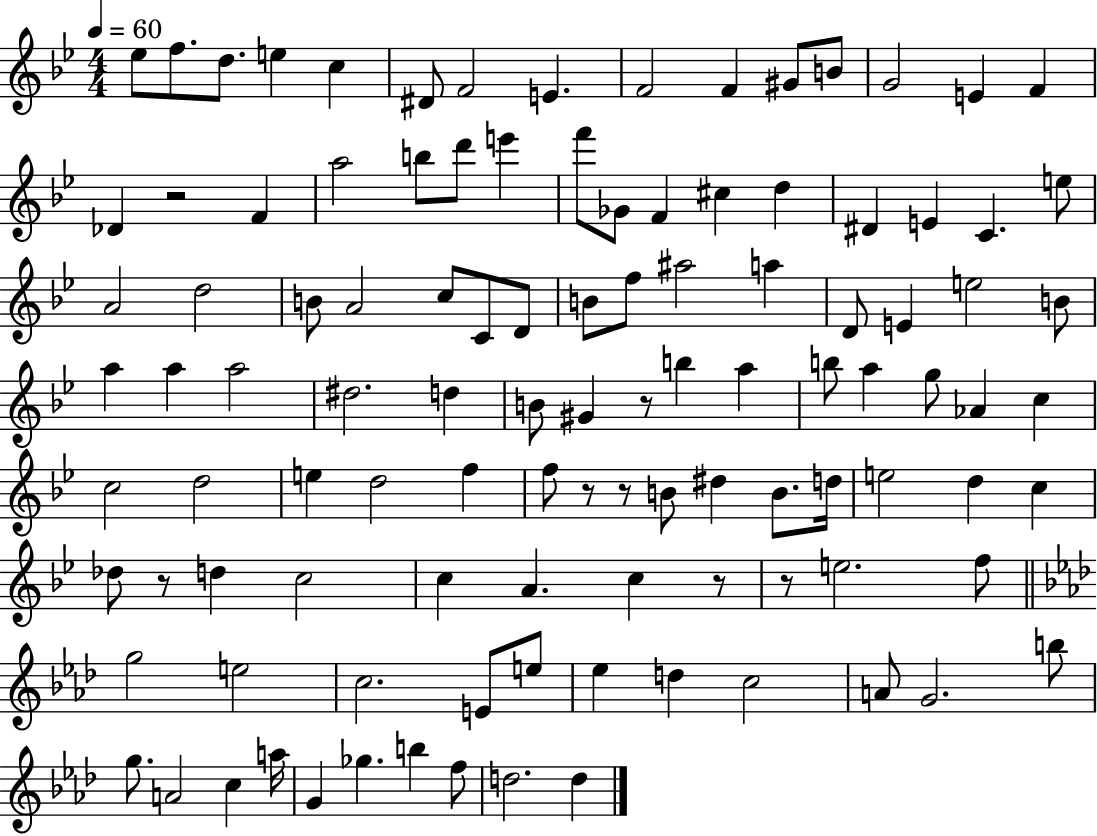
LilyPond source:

{
  \clef treble
  \numericTimeSignature
  \time 4/4
  \key bes \major
  \tempo 4 = 60
  ees''8 f''8. d''8. e''4 c''4 | dis'8 f'2 e'4. | f'2 f'4 gis'8 b'8 | g'2 e'4 f'4 | \break des'4 r2 f'4 | a''2 b''8 d'''8 e'''4 | f'''8 ges'8 f'4 cis''4 d''4 | dis'4 e'4 c'4. e''8 | \break a'2 d''2 | b'8 a'2 c''8 c'8 d'8 | b'8 f''8 ais''2 a''4 | d'8 e'4 e''2 b'8 | \break a''4 a''4 a''2 | dis''2. d''4 | b'8 gis'4 r8 b''4 a''4 | b''8 a''4 g''8 aes'4 c''4 | \break c''2 d''2 | e''4 d''2 f''4 | f''8 r8 r8 b'8 dis''4 b'8. d''16 | e''2 d''4 c''4 | \break des''8 r8 d''4 c''2 | c''4 a'4. c''4 r8 | r8 e''2. f''8 | \bar "||" \break \key aes \major g''2 e''2 | c''2. e'8 e''8 | ees''4 d''4 c''2 | a'8 g'2. b''8 | \break g''8. a'2 c''4 a''16 | g'4 ges''4. b''4 f''8 | d''2. d''4 | \bar "|."
}